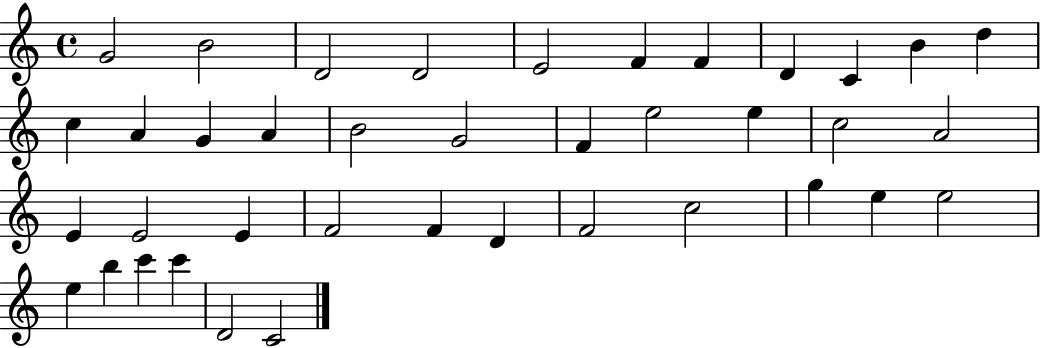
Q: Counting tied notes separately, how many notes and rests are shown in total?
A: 39